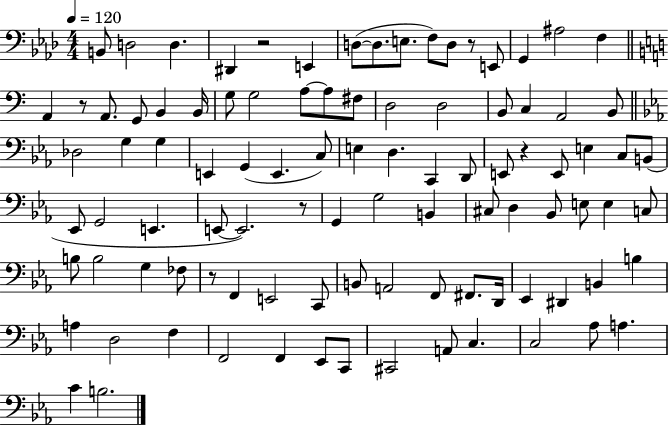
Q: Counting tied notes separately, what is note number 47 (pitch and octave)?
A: Eb2